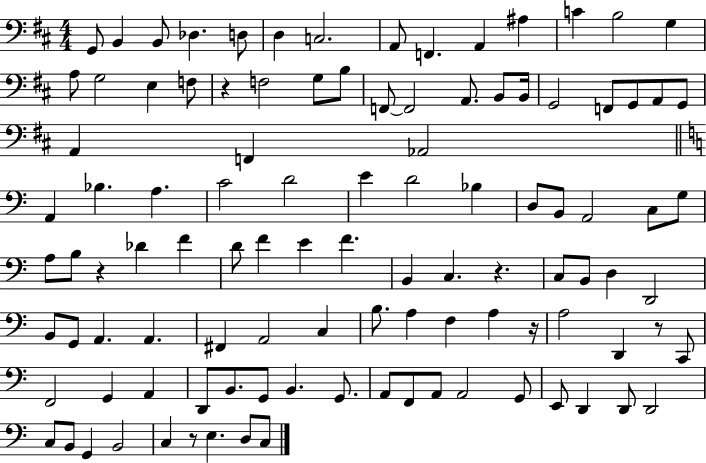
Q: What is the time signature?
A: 4/4